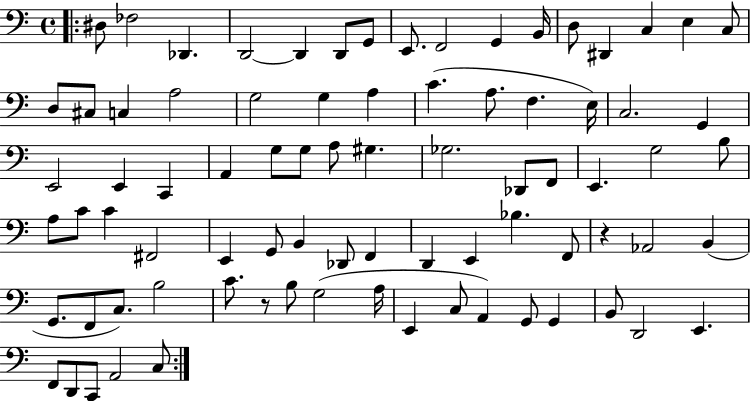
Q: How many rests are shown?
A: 2